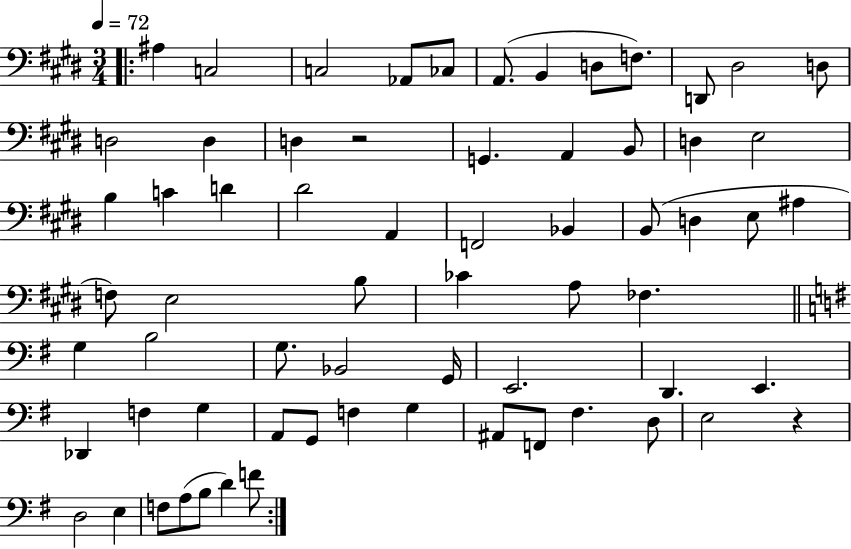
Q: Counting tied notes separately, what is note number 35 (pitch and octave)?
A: Cb4